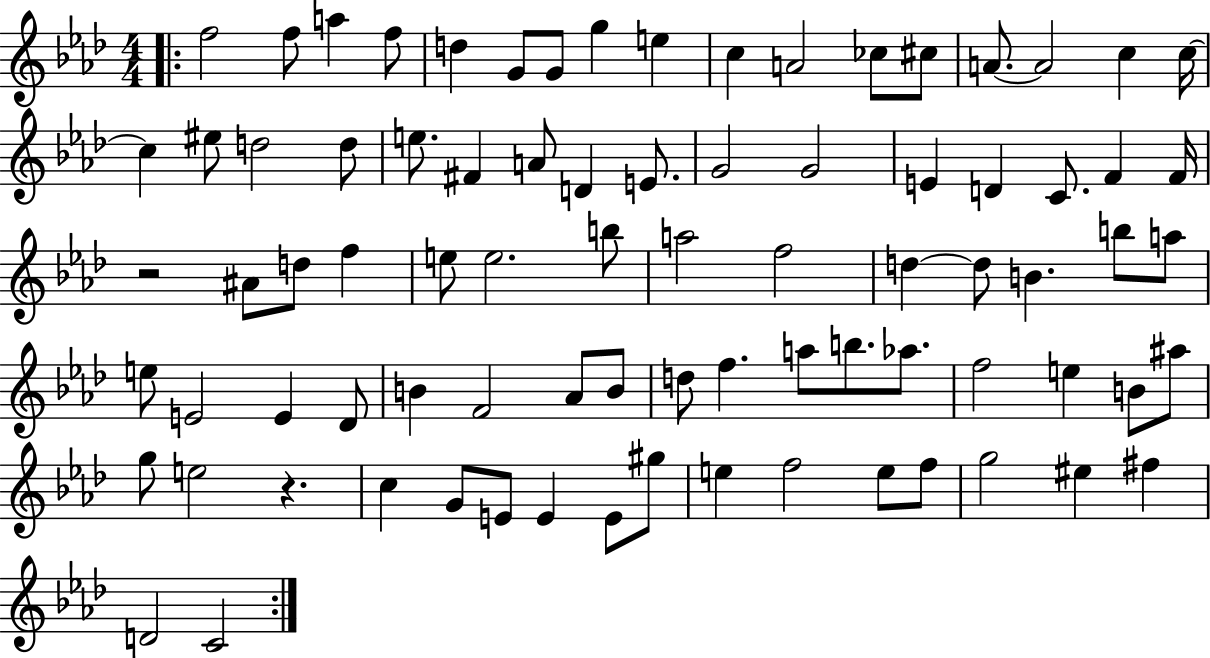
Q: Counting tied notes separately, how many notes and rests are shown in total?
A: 82